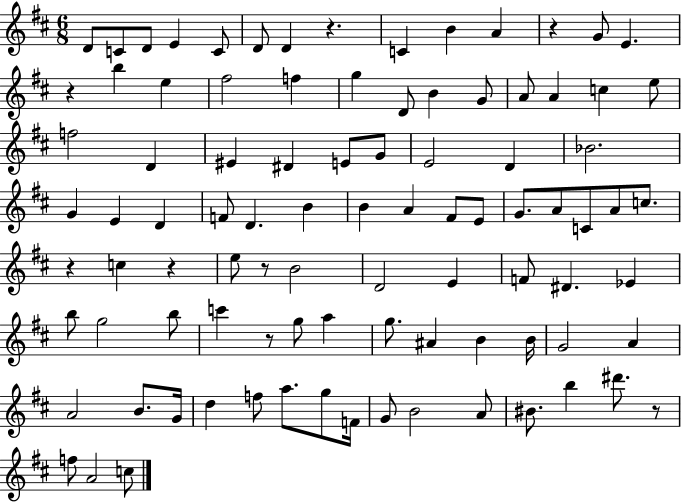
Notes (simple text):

D4/e C4/e D4/e E4/q C4/e D4/e D4/q R/q. C4/q B4/q A4/q R/q G4/e E4/q. R/q B5/q E5/q F#5/h F5/q G5/q D4/e B4/q G4/e A4/e A4/q C5/q E5/e F5/h D4/q E#4/q D#4/q E4/e G4/e E4/h D4/q Bb4/h. G4/q E4/q D4/q F4/e D4/q. B4/q B4/q A4/q F#4/e E4/e G4/e. A4/e C4/e A4/e C5/e. R/q C5/q R/q E5/e R/e B4/h D4/h E4/q F4/e D#4/q. Eb4/q B5/e G5/h B5/e C6/q R/e G5/e A5/q G5/e. A#4/q B4/q B4/s G4/h A4/q A4/h B4/e. G4/s D5/q F5/e A5/e. G5/e F4/s G4/e B4/h A4/e B#4/e. B5/q D#6/e. R/e F5/e A4/h C5/e